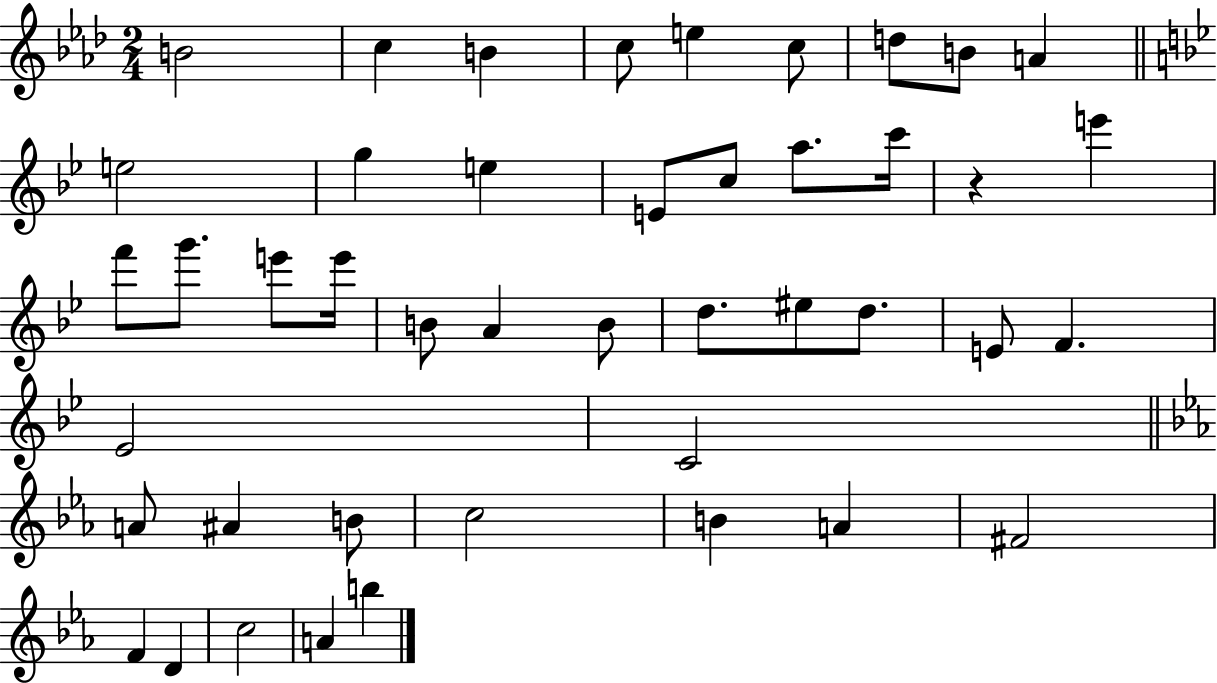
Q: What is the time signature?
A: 2/4